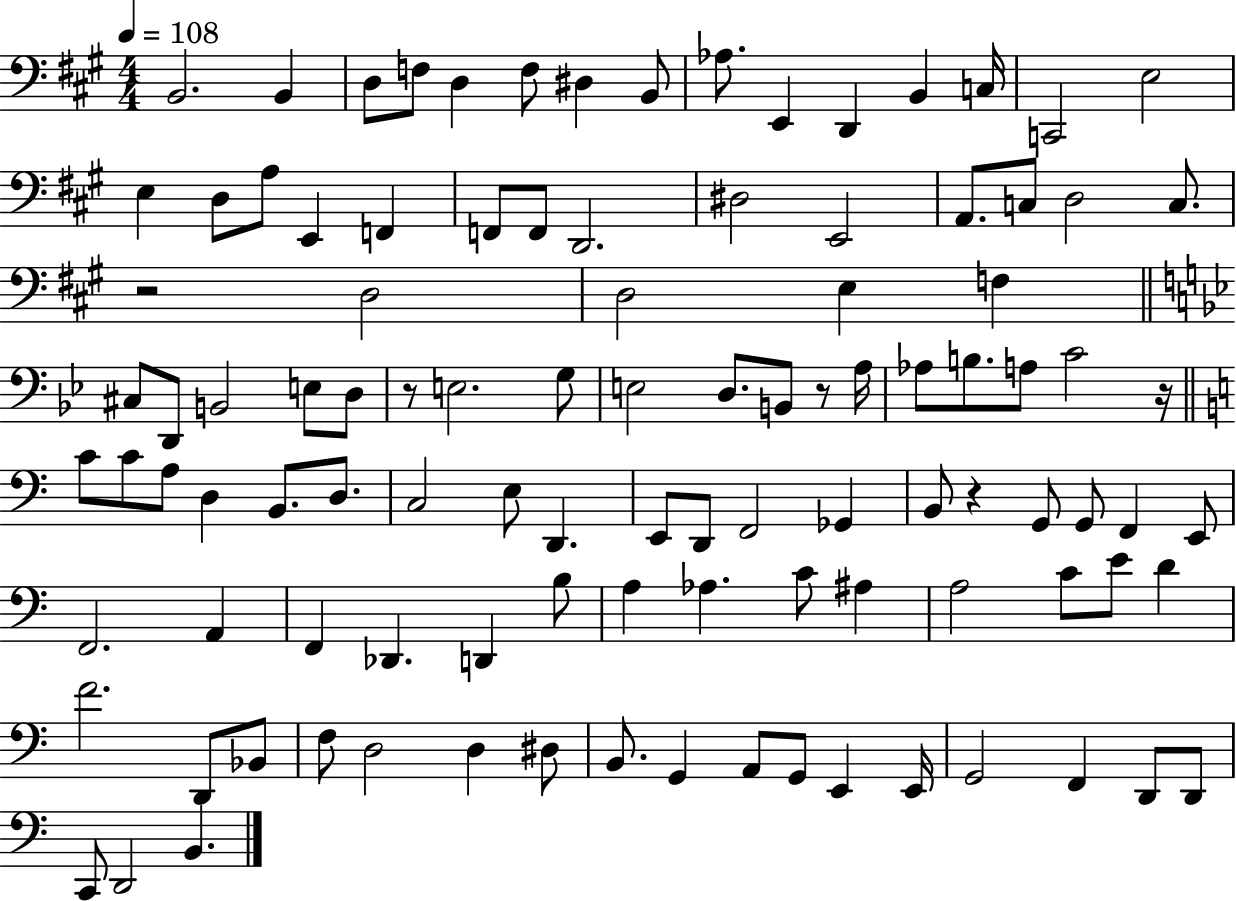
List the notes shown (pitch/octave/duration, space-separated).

B2/h. B2/q D3/e F3/e D3/q F3/e D#3/q B2/e Ab3/e. E2/q D2/q B2/q C3/s C2/h E3/h E3/q D3/e A3/e E2/q F2/q F2/e F2/e D2/h. D#3/h E2/h A2/e. C3/e D3/h C3/e. R/h D3/h D3/h E3/q F3/q C#3/e D2/e B2/h E3/e D3/e R/e E3/h. G3/e E3/h D3/e. B2/e R/e A3/s Ab3/e B3/e. A3/e C4/h R/s C4/e C4/e A3/e D3/q B2/e. D3/e. C3/h E3/e D2/q. E2/e D2/e F2/h Gb2/q B2/e R/q G2/e G2/e F2/q E2/e F2/h. A2/q F2/q Db2/q. D2/q B3/e A3/q Ab3/q. C4/e A#3/q A3/h C4/e E4/e D4/q F4/h. D2/e Bb2/e F3/e D3/h D3/q D#3/e B2/e. G2/q A2/e G2/e E2/q E2/s G2/h F2/q D2/e D2/e C2/e D2/h B2/q.